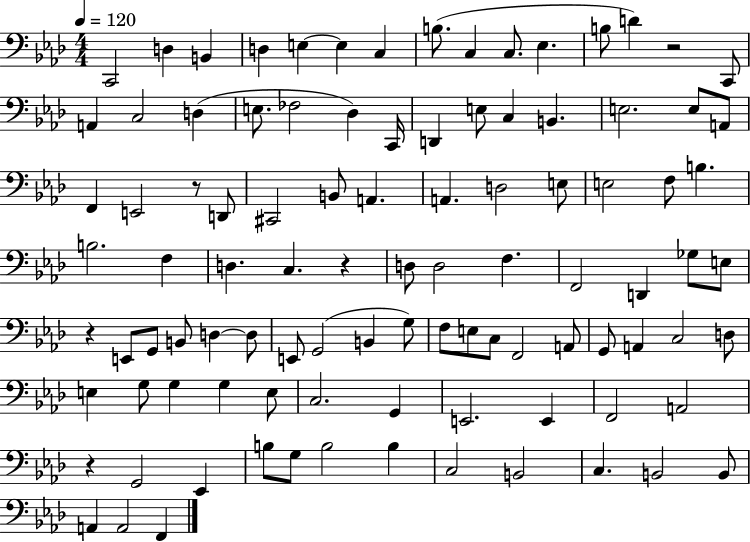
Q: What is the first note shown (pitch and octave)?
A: C2